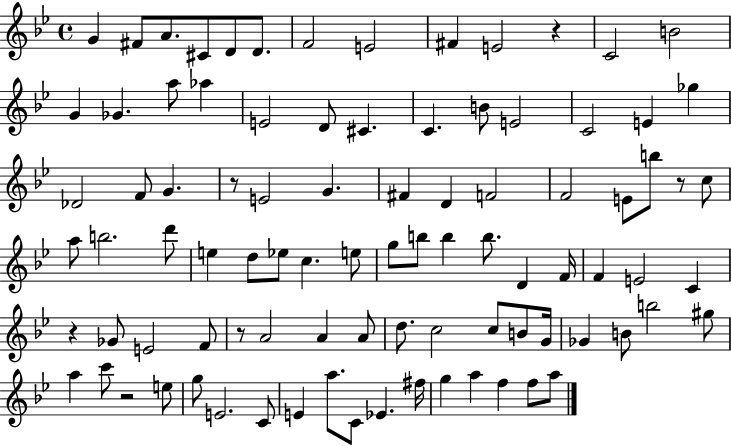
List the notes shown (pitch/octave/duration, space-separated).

G4/q F#4/e A4/e. C#4/e D4/e D4/e. F4/h E4/h F#4/q E4/h R/q C4/h B4/h G4/q Gb4/q. A5/e Ab5/q E4/h D4/e C#4/q. C4/q. B4/e E4/h C4/h E4/q Gb5/q Db4/h F4/e G4/q. R/e E4/h G4/q. F#4/q D4/q F4/h F4/h E4/e B5/e R/e C5/e A5/e B5/h. D6/e E5/q D5/e Eb5/e C5/q. E5/e G5/e B5/e B5/q B5/e. D4/q F4/s F4/q E4/h C4/q R/q Gb4/e E4/h F4/e R/e A4/h A4/q A4/e D5/e. C5/h C5/e B4/e G4/s Gb4/q B4/e B5/h G#5/e A5/q C6/e R/h E5/e G5/e E4/h. C4/e E4/q A5/e. C4/e Eb4/q. F#5/s G5/q A5/q F5/q F5/e A5/e